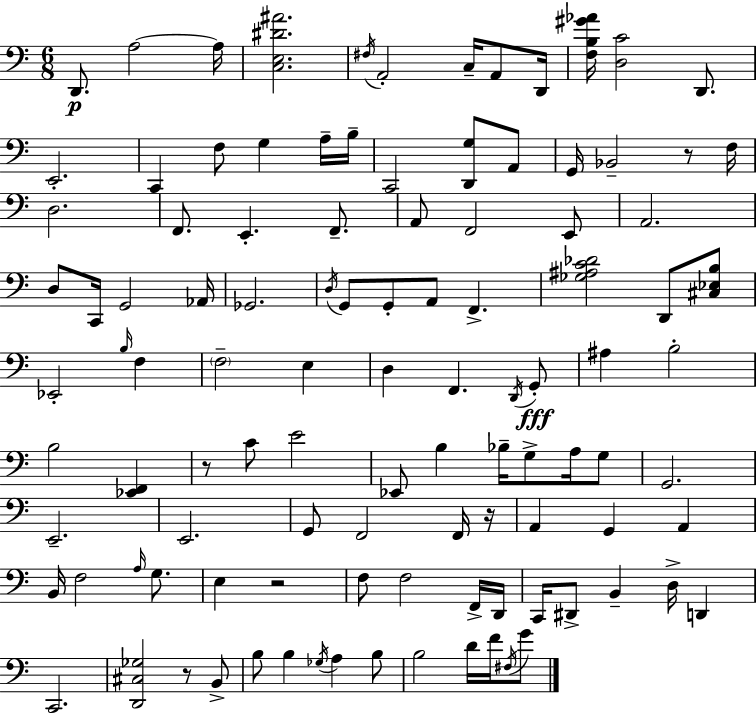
D2/e. A3/h A3/s [C3,E3,D#4,A#4]/h. {F#3/s} A2/h C3/s A2/e D2/s [F3,B3,G#4,Ab4]/s [D3,C4]/h D2/e. E2/h. C2/q F3/e G3/q A3/s B3/s C2/h [D2,G3]/e A2/e G2/s Bb2/h R/e F3/s D3/h. F2/e. E2/q. F2/e. A2/e F2/h E2/e A2/h. D3/e C2/s G2/h Ab2/s Gb2/h. {D3/s} G2/e G2/e A2/e F2/q. [Gb3,A#3,C4,Db4]/h D2/e [C#3,Eb3,B3]/e Eb2/h {B3/s} F3/q F3/h E3/q D3/q F2/q. {D2/s} G2/e A#3/q B3/h B3/h [Eb2,F2]/q R/e C4/e E4/h Eb2/e B3/q Bb3/s G3/e A3/s G3/e G2/h. E2/h. E2/h. G2/e F2/h F2/s R/s A2/q G2/q A2/q B2/s F3/h {A3/s} G3/e. E3/q R/h F3/e F3/h F2/s D2/s C2/s D#2/e B2/q D3/s D2/q C2/h. [D2,C#3,Gb3]/h R/e B2/e B3/e B3/q {Gb3/s} A3/q B3/e B3/h D4/s F4/s {F#3/s} G4/e